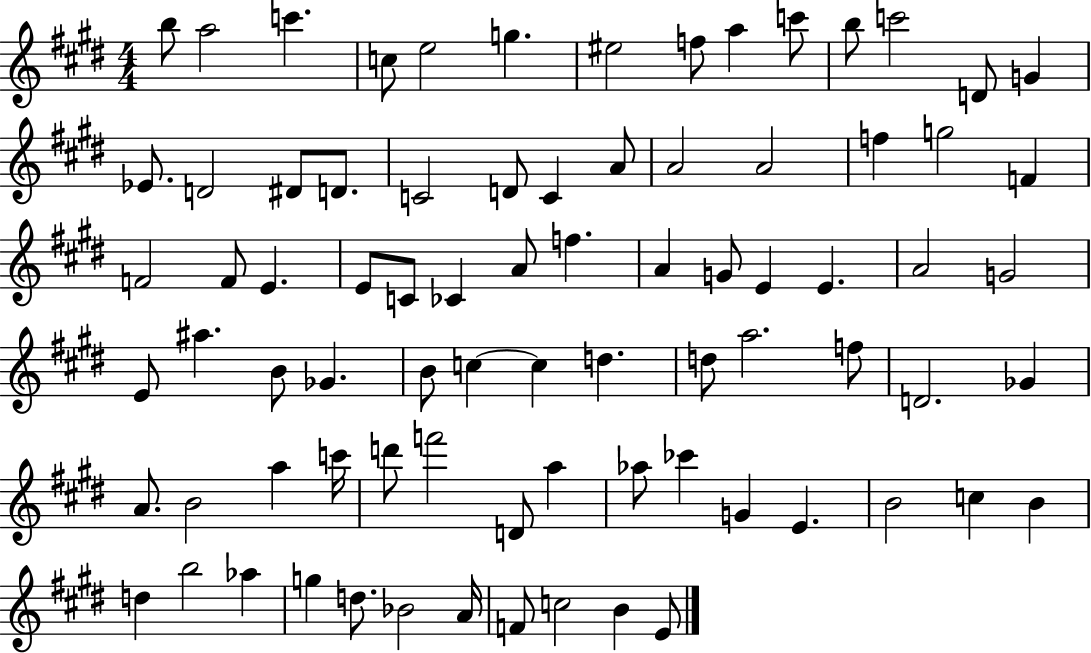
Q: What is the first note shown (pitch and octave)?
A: B5